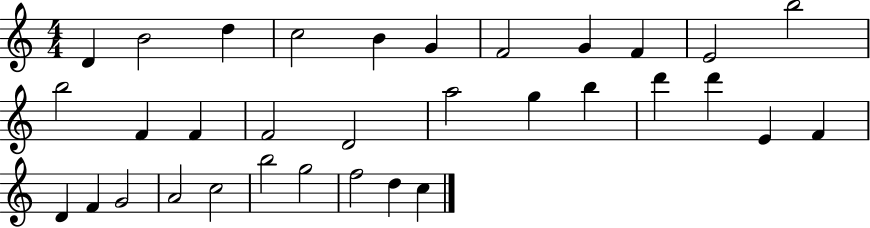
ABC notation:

X:1
T:
M:4/4
L:1/8
K:C
D2 B4 d2 | c4 B2 G2 | F4 G2 F2 | E4 b4 |
b4 F2 F2 | F4 D4 | a4 g2 b2 | d'2 d'2 E2 F2 |
D2 F2 G4 | A4 c4 | b4 g4 | f4 d2 c2 |]